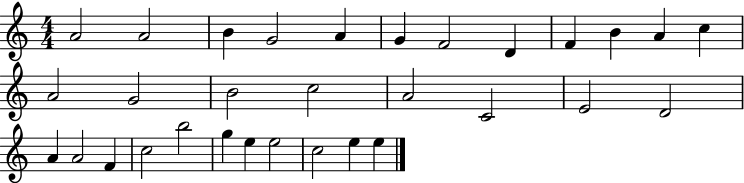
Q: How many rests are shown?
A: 0